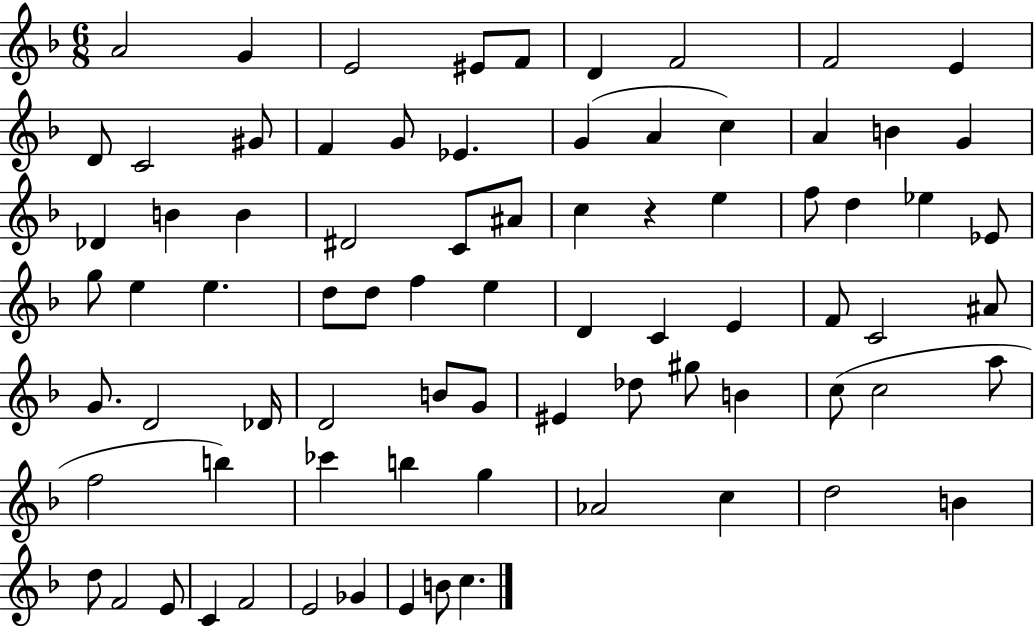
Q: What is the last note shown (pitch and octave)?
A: C5